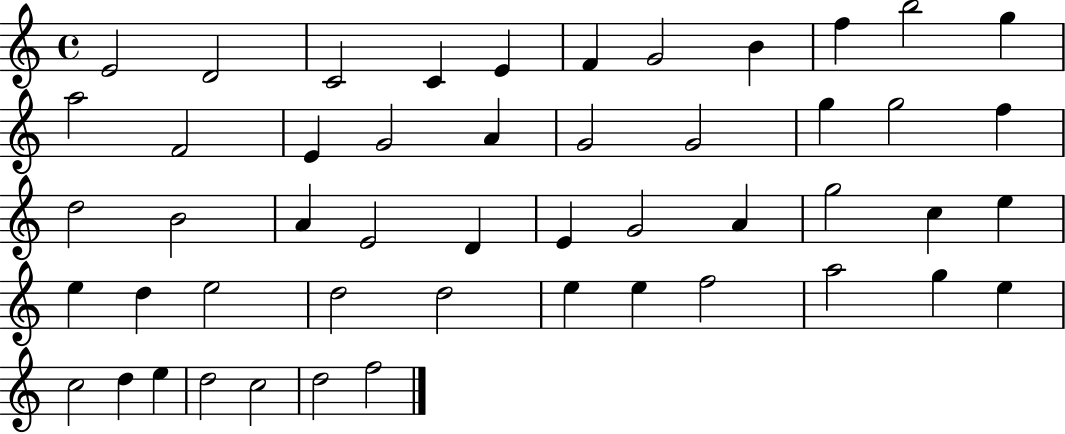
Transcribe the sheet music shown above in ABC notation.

X:1
T:
M:C
L:1/8
K:C
E4 D4 | C4 C2 E2 | F2 G4 B2 | f2 b4 g2 |
a4 F4 | E2 G4 A2 | G4 G4 | g2 g4 f2 |
d4 B4 | A2 E4 D2 | E2 G4 A2 | g4 c2 e2 |
e2 d2 e4 | d4 d4 | e2 e2 f4 | a4 g2 e2 |
c4 d2 e2 | d4 c4 | d4 f4 |]